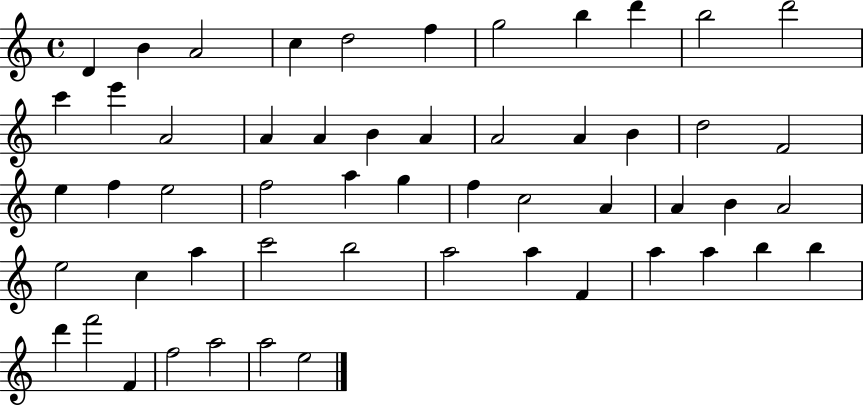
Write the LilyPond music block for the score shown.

{
  \clef treble
  \time 4/4
  \defaultTimeSignature
  \key c \major
  d'4 b'4 a'2 | c''4 d''2 f''4 | g''2 b''4 d'''4 | b''2 d'''2 | \break c'''4 e'''4 a'2 | a'4 a'4 b'4 a'4 | a'2 a'4 b'4 | d''2 f'2 | \break e''4 f''4 e''2 | f''2 a''4 g''4 | f''4 c''2 a'4 | a'4 b'4 a'2 | \break e''2 c''4 a''4 | c'''2 b''2 | a''2 a''4 f'4 | a''4 a''4 b''4 b''4 | \break d'''4 f'''2 f'4 | f''2 a''2 | a''2 e''2 | \bar "|."
}